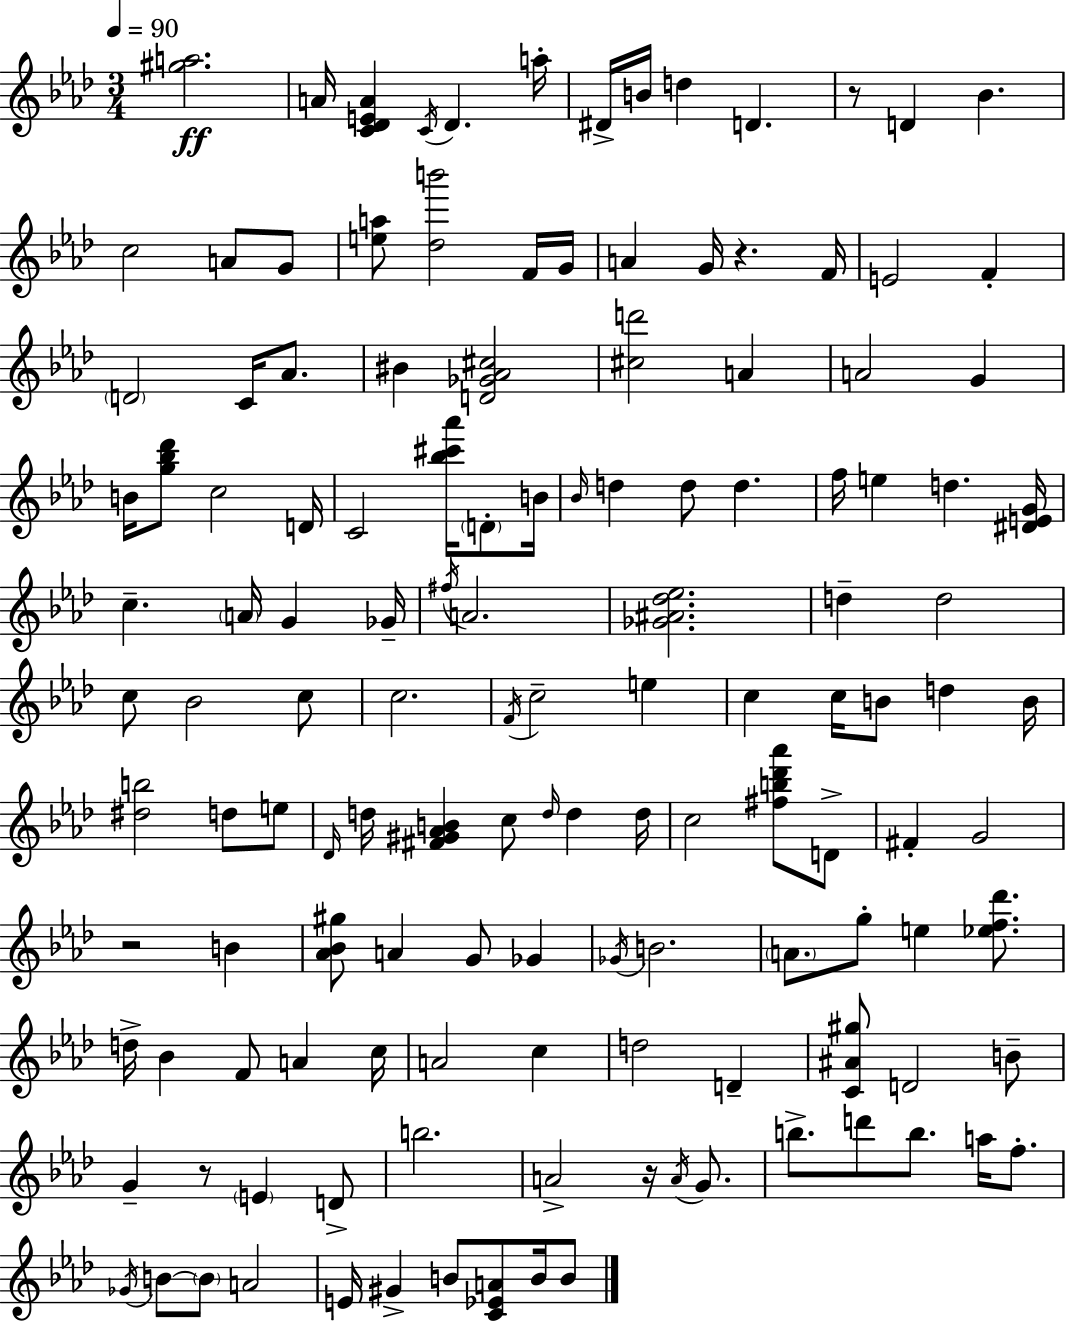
X:1
T:
M:3/4
L:1/8
Q:1/4=90
K:Ab
!ff![^g=a]6 | =A/2 [CD=E=A]2 {/C/2} D3 .=a/2 | !accent!^D/2 =B/2 =d2 =D3 | z =D2 B3 |
c4 =A G | [=e=a] [d=b']4 F/2 G/2 | =A2 G/2 z3 F/2 | =E4 .F2 |
=D4 C/2 A3/2 | ^B2 [=D_GA^c]4 | [^c=d']4 =A2 | =A4 G2 |
=B/2 [g_bd'] c4 =D/2 | C4 [b^c'a']/2 .=D =B/2 | {B/2} =d2 =d =d3 | f/2 =e2 =d3 [^D=EG]/2 |
!tenuto!c3 =A/2 G2 !tenuto!_G/2 | {/^f/2} =A6 | [_G^Ade]6 | !tenuto!=d2 =d4 |
c B4 c | c6 | {/F/2} !tenuto!c4 =e2 | c2 c/2 =B =d2 =B/2 |
[^d=b]4 =d =e | {D/2} =d/2 [^F^GA=B]2 c {=d/2} =d2 =d/2 | c4 [^f=bd'a'] !accent!=D | .^F2 G4 |
z4 =B2 | [AB^g] =A2 =G _G2 | {/_G/2} =B6 | =A3/2 .g =e2 [_efd']3/2 |
!accent!=d/2 B2 F =A2 c/2 | =A4 c2 | =d4 !tenuto!=D2 | [C^A^g] =D4 !tenuto!=B |
!tenuto!G2 z =E2 !accent!=D | =b6 | !accent!=A4 z/2 {/=A/2} G3/2 | !accent!=b3/2 =d' =b3/2 =a/2 .f3/2 |
{/_G/2} =B- =B =A4 | =E/2 !accent!^G2 =B [C_E=A] =B/2 =B |]